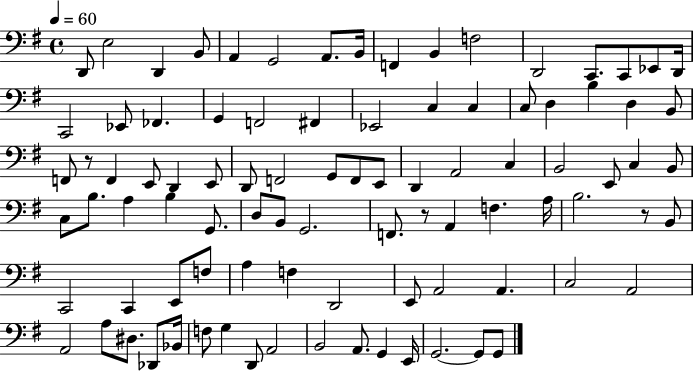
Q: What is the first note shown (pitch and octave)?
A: D2